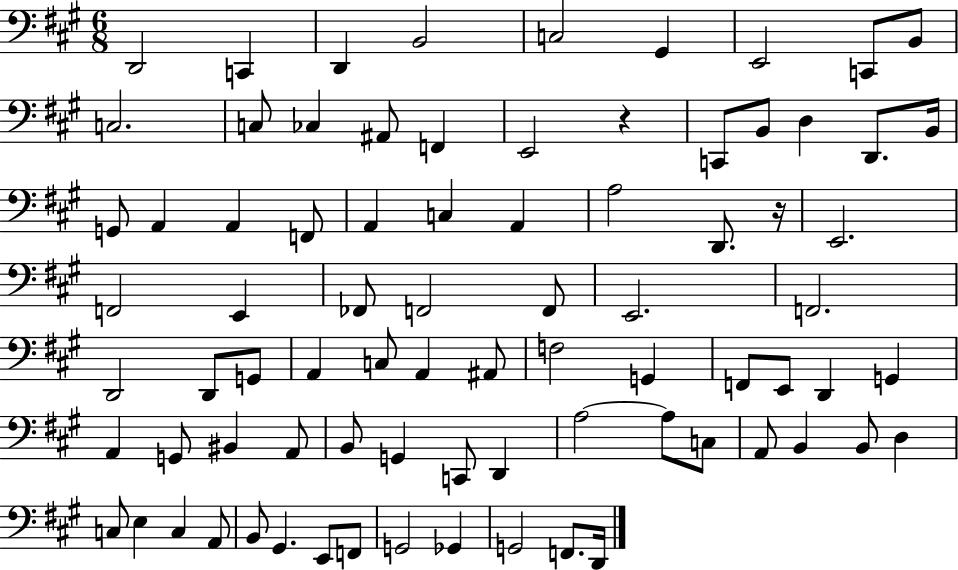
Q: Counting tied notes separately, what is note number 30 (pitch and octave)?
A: E2